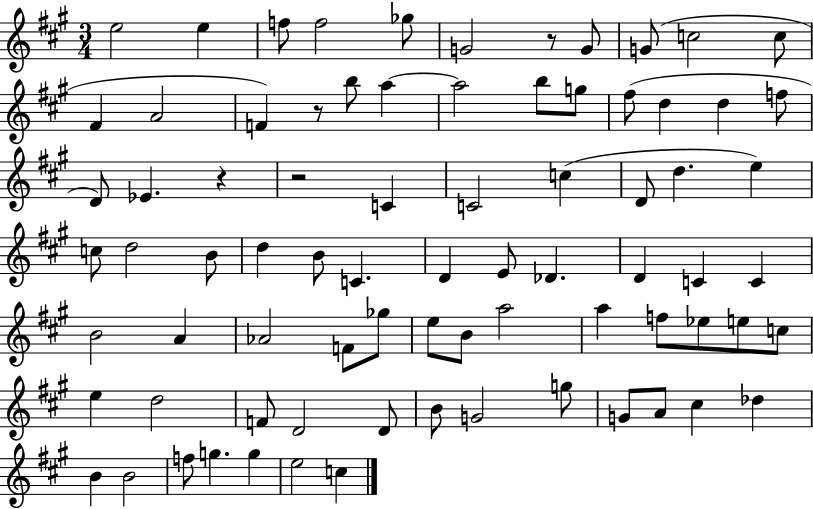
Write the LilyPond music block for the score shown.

{
  \clef treble
  \numericTimeSignature
  \time 3/4
  \key a \major
  e''2 e''4 | f''8 f''2 ges''8 | g'2 r8 g'8 | g'8( c''2 c''8 | \break fis'4 a'2 | f'4) r8 b''8 a''4~ | a''2 b''8 g''8 | fis''8( d''4 d''4 f''8 | \break d'8) ees'4. r4 | r2 c'4 | c'2 c''4( | d'8 d''4. e''4) | \break c''8 d''2 b'8 | d''4 b'8 c'4. | d'4 e'8 des'4. | d'4 c'4 c'4 | \break b'2 a'4 | aes'2 f'8 ges''8 | e''8 b'8 a''2 | a''4 f''8 ees''8 e''8 c''8 | \break e''4 d''2 | f'8 d'2 d'8 | b'8 g'2 g''8 | g'8 a'8 cis''4 des''4 | \break b'4 b'2 | f''8 g''4. g''4 | e''2 c''4 | \bar "|."
}